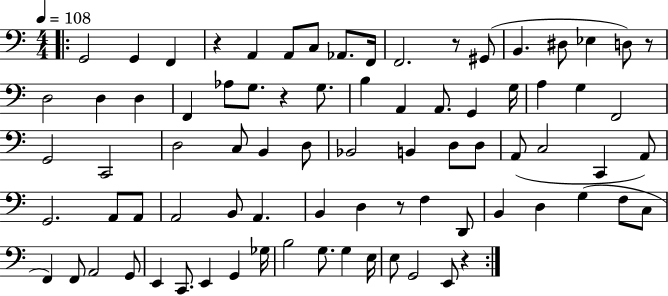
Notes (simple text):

G2/h G2/q F2/q R/q A2/q A2/e C3/e Ab2/e. F2/s F2/h. R/e G#2/e B2/q. D#3/e Eb3/q D3/e R/e D3/h D3/q D3/q F2/q Ab3/e G3/e. R/q G3/e. B3/q A2/q A2/e. G2/q G3/s A3/q G3/q F2/h G2/h C2/h D3/h C3/e B2/q D3/e Bb2/h B2/q D3/e D3/e A2/e C3/h C2/q A2/e G2/h. A2/e A2/e A2/h B2/e A2/q. B2/q D3/q R/e F3/q D2/e B2/q D3/q G3/q F3/e C3/e F2/q F2/e A2/h G2/e E2/q C2/e. E2/q G2/q Gb3/s B3/h G3/e. G3/q E3/s E3/e G2/h E2/e R/q